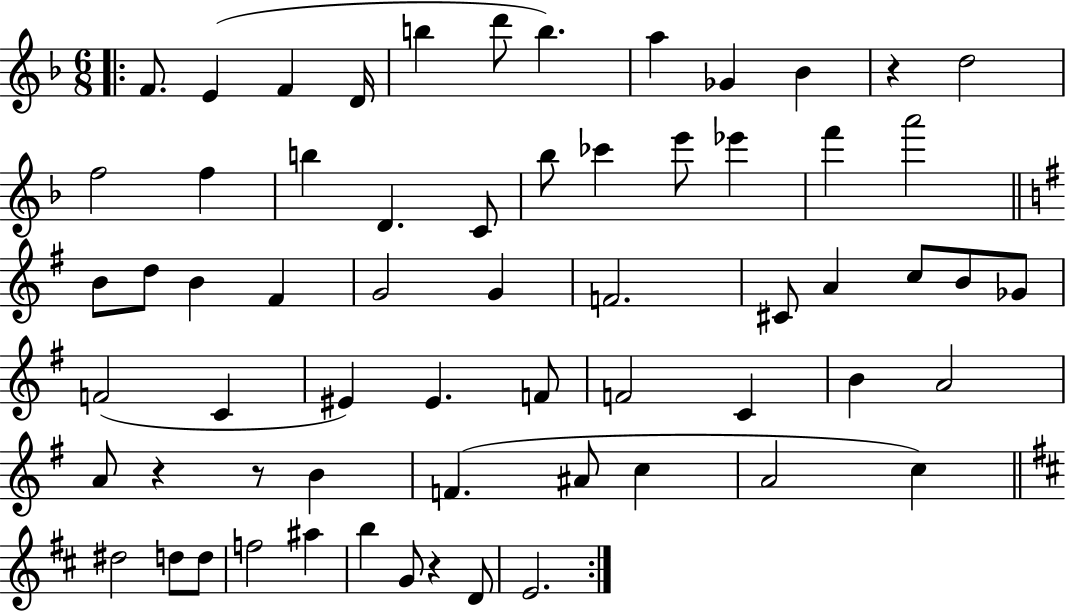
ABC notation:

X:1
T:
M:6/8
L:1/8
K:F
|: F3/2 (E2 F2 D/2 | =b2 d' =b3) | a2 _G2 B2 | z2 d4 |
f4 f2 | =b2 D3 C | b _c'2 e' _e'2 | f'2 a'4 ||
K:G
B d B2 F2 | G4 G2 | =F6 | ^C A2 =c B _G |
(=F4 C2 | ^E2) ^E3 =F | =F4 C2 | B2 A4 |
A z2 z B2 | (=F3 ^A c2 | A4 c2) ||
K:D
^d4 =d =d | =f4 ^a2 | b2 G z2 D | E6 :|